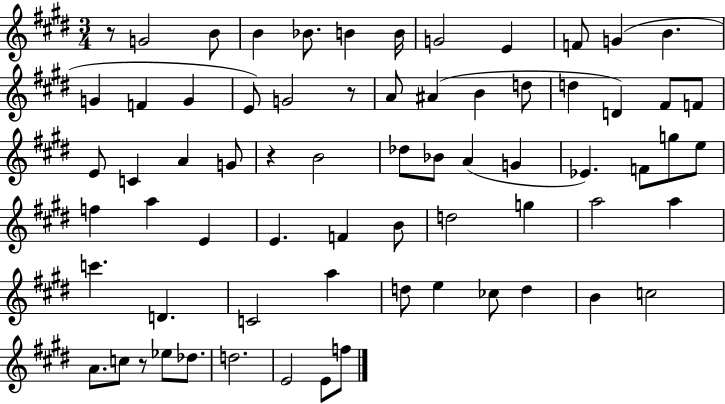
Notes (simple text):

R/e G4/h B4/e B4/q Bb4/e. B4/q B4/s G4/h E4/q F4/e G4/q B4/q. G4/q F4/q G4/q E4/e G4/h R/e A4/e A#4/q B4/q D5/e D5/q D4/q F#4/e F4/e E4/e C4/q A4/q G4/e R/q B4/h Db5/e Bb4/e A4/q G4/q Eb4/q. F4/e G5/e E5/e F5/q A5/q E4/q E4/q. F4/q B4/e D5/h G5/q A5/h A5/q C6/q. D4/q. C4/h A5/q D5/e E5/q Cb5/e D5/q B4/q C5/h A4/e. C5/e R/e Eb5/e Db5/e. D5/h. E4/h E4/e F5/e